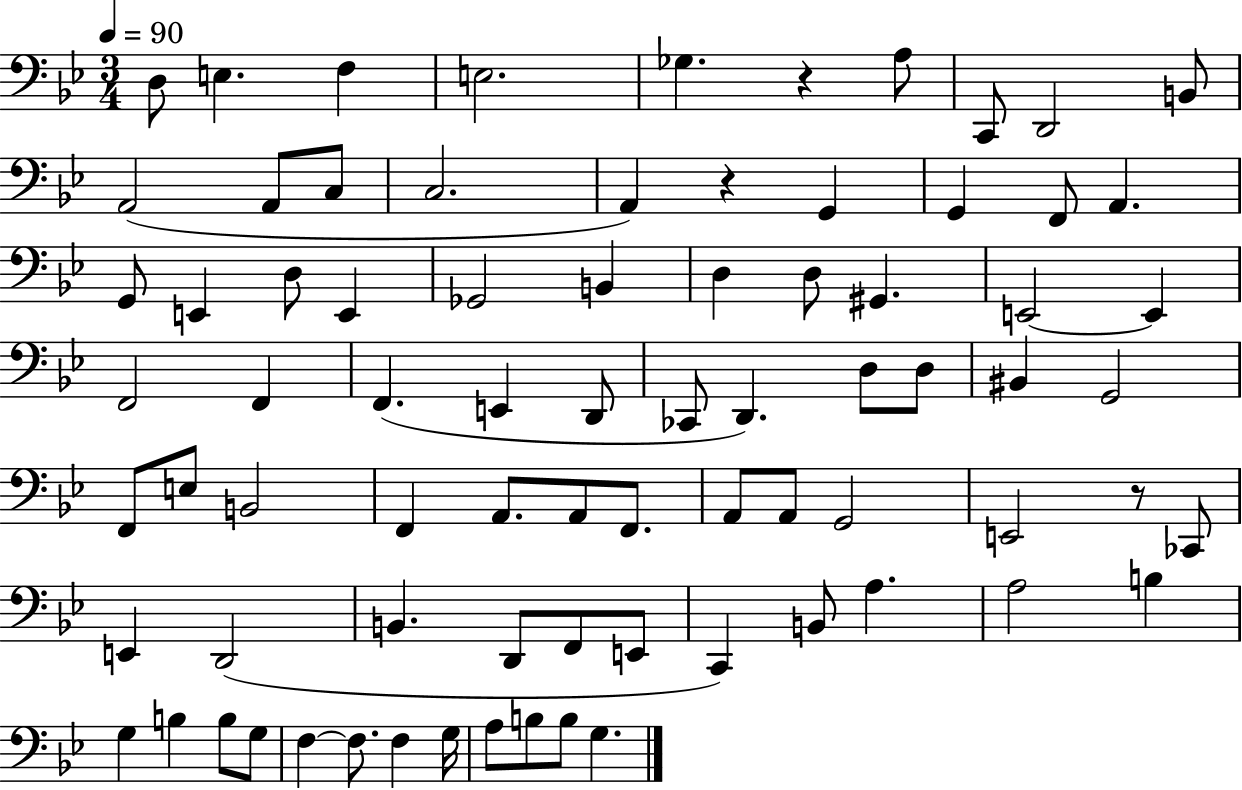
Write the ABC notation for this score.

X:1
T:
M:3/4
L:1/8
Q:1/4=90
K:Bb clef=bass
D, =E,3 F,2 | =E,6 | _G,3 z2 A, | C,, D,,4 =B,, |
(A,,4 A,, C, | C,6 | A,,2) z2 G,,2 | G,,2 F,, A,,3 |
G,, =E,,2 D, =E,,2 | _G,,4 =B,,2 | D,2 D, ^G,,3 | =E,,4- =E,,2 |
F,,4 F,,2 | (F,,3 =E,,2 D,, | _C,, D,,3) D, D, | ^B,,2 G,,4 |
F,, =E, =B,,4 | F,,2 A,,3/2 A,, F,,3/2 | A,, A,, G,,4 | =E,,4 z _C,, |
=E,,2 (D,,4 | =B,,3 D,, F,, =E,, | C,,2) =B,, A,3 | A,4 =B,2 |
G,2 =B,2 =B, G, | F,2- F,3/2 F,2 G,/2 | A, =B, =B, G,3 |]